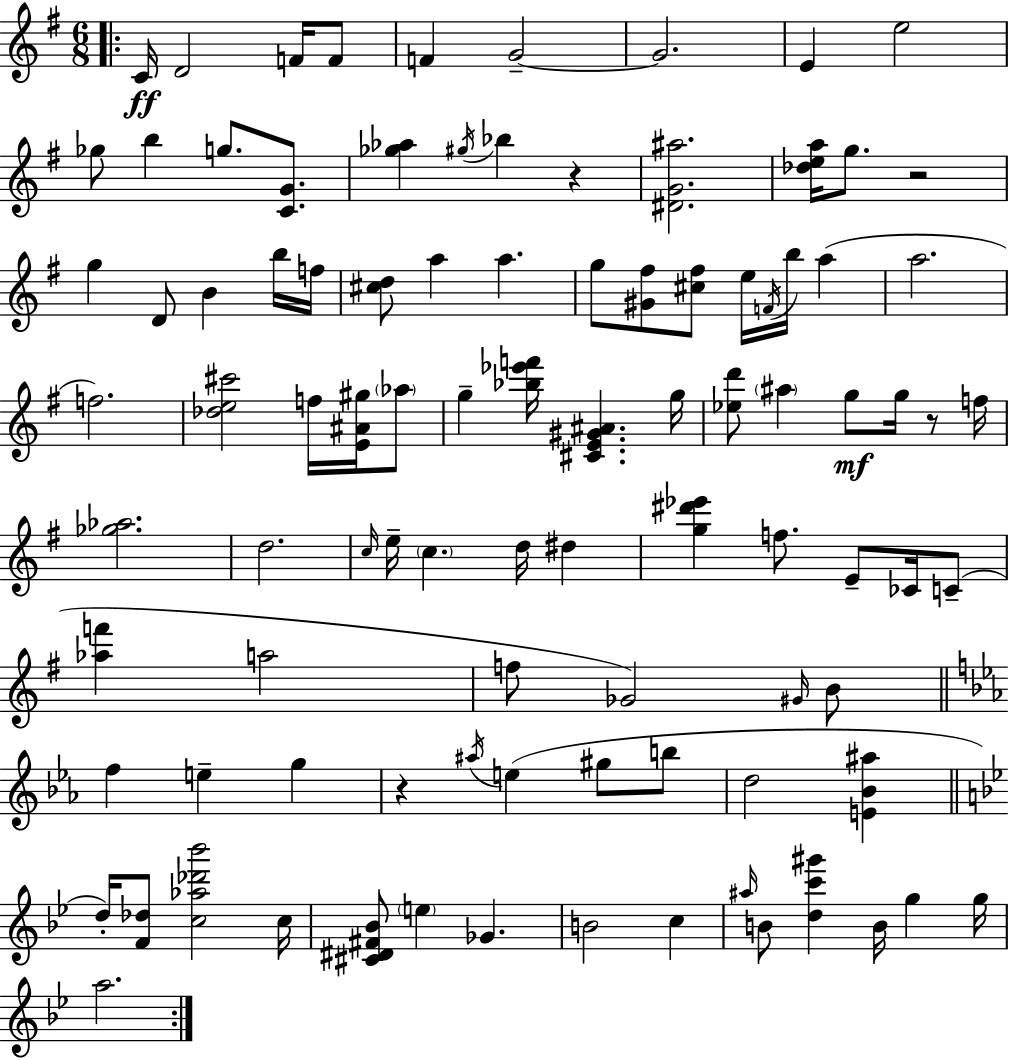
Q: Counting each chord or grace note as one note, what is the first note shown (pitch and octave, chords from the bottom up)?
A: C4